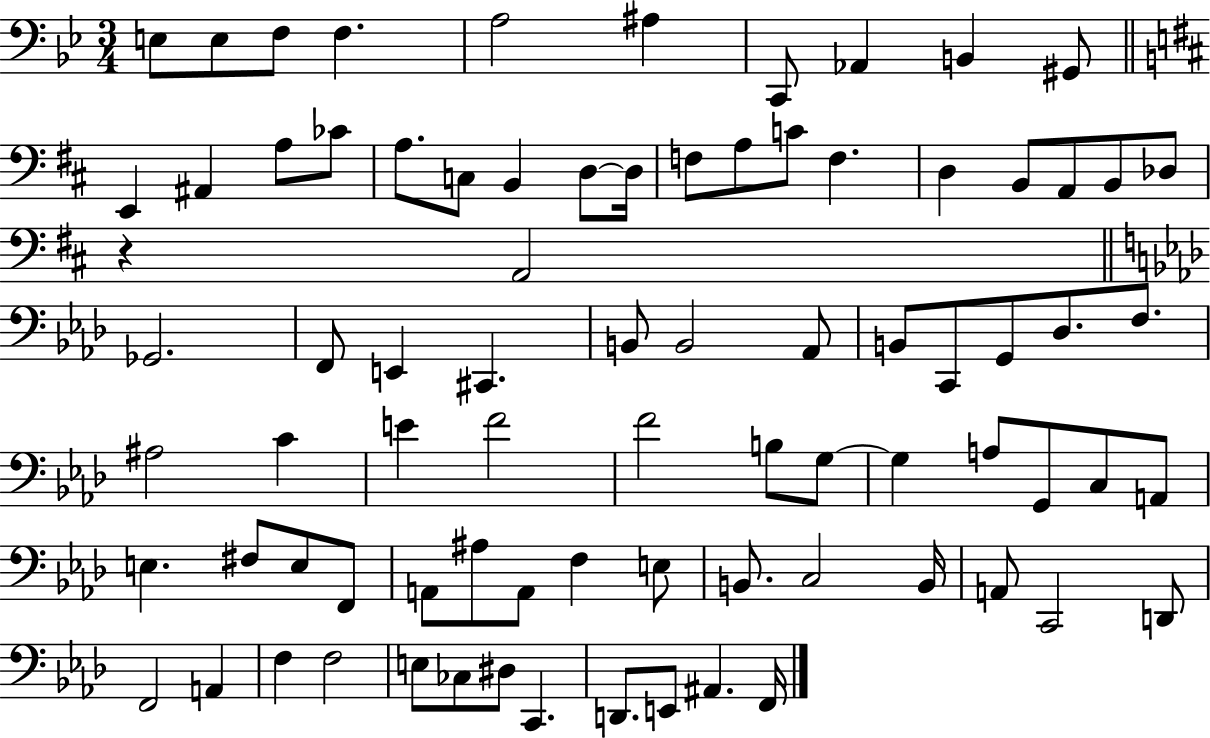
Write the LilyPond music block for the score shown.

{
  \clef bass
  \numericTimeSignature
  \time 3/4
  \key bes \major
  e8 e8 f8 f4. | a2 ais4 | c,8 aes,4 b,4 gis,8 | \bar "||" \break \key b \minor e,4 ais,4 a8 ces'8 | a8. c8 b,4 d8~ d16 | f8 a8 c'8 f4. | d4 b,8 a,8 b,8 des8 | \break r4 a,2 | \bar "||" \break \key aes \major ges,2. | f,8 e,4 cis,4. | b,8 b,2 aes,8 | b,8 c,8 g,8 des8. f8. | \break ais2 c'4 | e'4 f'2 | f'2 b8 g8~ | g4 a8 g,8 c8 a,8 | \break e4. fis8 e8 f,8 | a,8 ais8 a,8 f4 e8 | b,8. c2 b,16 | a,8 c,2 d,8 | \break f,2 a,4 | f4 f2 | e8 ces8 dis8 c,4. | d,8. e,8 ais,4. f,16 | \break \bar "|."
}